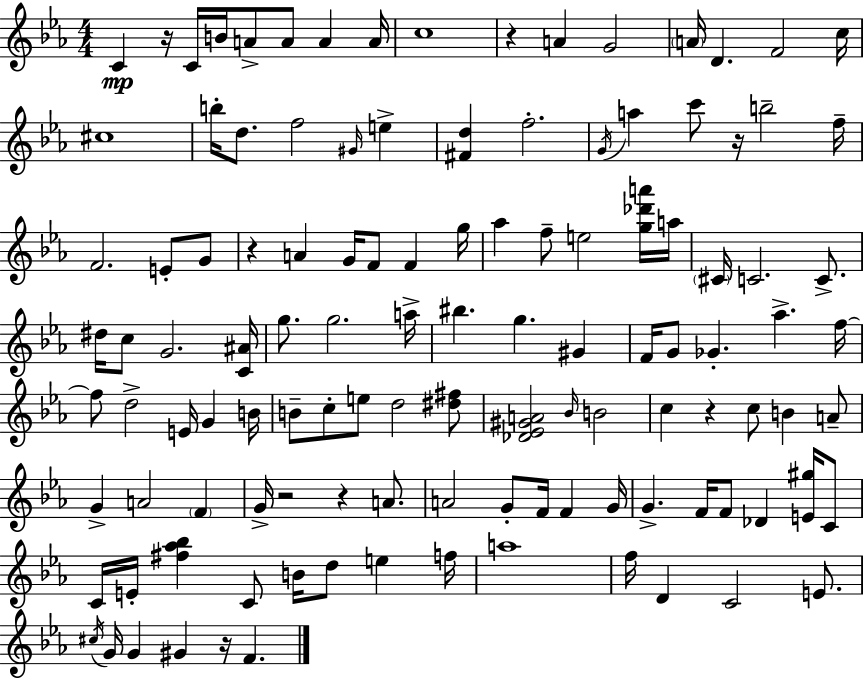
C4/q R/s C4/s B4/s A4/e A4/e A4/q A4/s C5/w R/q A4/q G4/h A4/s D4/q. F4/h C5/s C#5/w B5/s D5/e. F5/h {G#4/s} E5/q [F#4,D5]/q F5/h. {G4/s} A5/q C6/e R/s B5/h F5/s F4/h. E4/e G4/e R/q A4/q G4/s F4/e F4/q G5/s Ab5/q F5/e E5/h [G5,Db6,A6]/s A5/s C#4/s C4/h. C4/e. D#5/s C5/e G4/h. [C4,A#4]/s G5/e. G5/h. A5/s B#5/q. G5/q. G#4/q F4/s G4/e Gb4/q. Ab5/q. F5/s F5/e D5/h E4/s G4/q B4/s B4/e C5/e E5/e D5/h [D#5,F#5]/e [Db4,Eb4,G#4,A4]/h {Bb4/s} B4/h C5/q R/q C5/e B4/q A4/e G4/q A4/h F4/q G4/s R/h R/q A4/e. A4/h G4/e F4/s F4/q G4/s G4/q. F4/s F4/e Db4/q [E4,G#5]/s C4/e C4/s E4/s [F#5,Ab5,Bb5]/q C4/e B4/s D5/e E5/q F5/s A5/w F5/s D4/q C4/h E4/e. {C#5/s} G4/s G4/q G#4/q R/s F4/q.